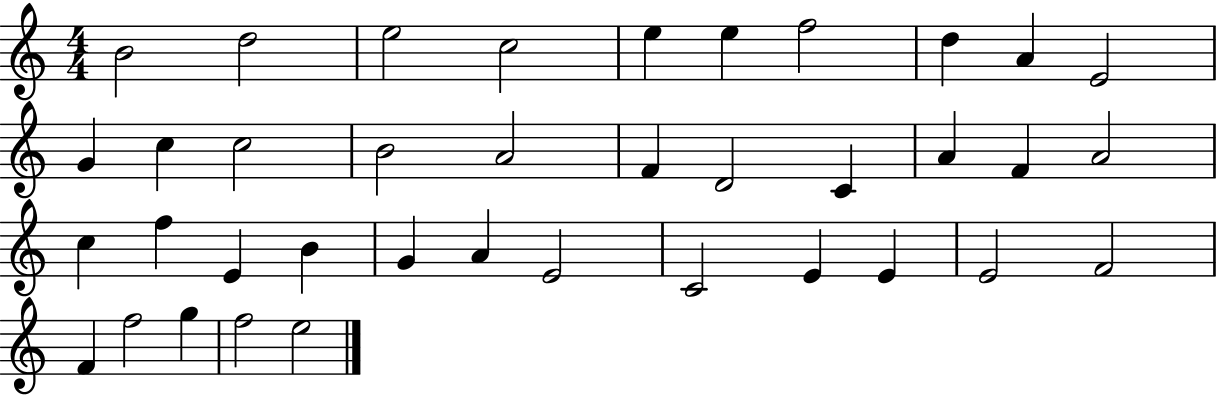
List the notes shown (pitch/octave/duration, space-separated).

B4/h D5/h E5/h C5/h E5/q E5/q F5/h D5/q A4/q E4/h G4/q C5/q C5/h B4/h A4/h F4/q D4/h C4/q A4/q F4/q A4/h C5/q F5/q E4/q B4/q G4/q A4/q E4/h C4/h E4/q E4/q E4/h F4/h F4/q F5/h G5/q F5/h E5/h